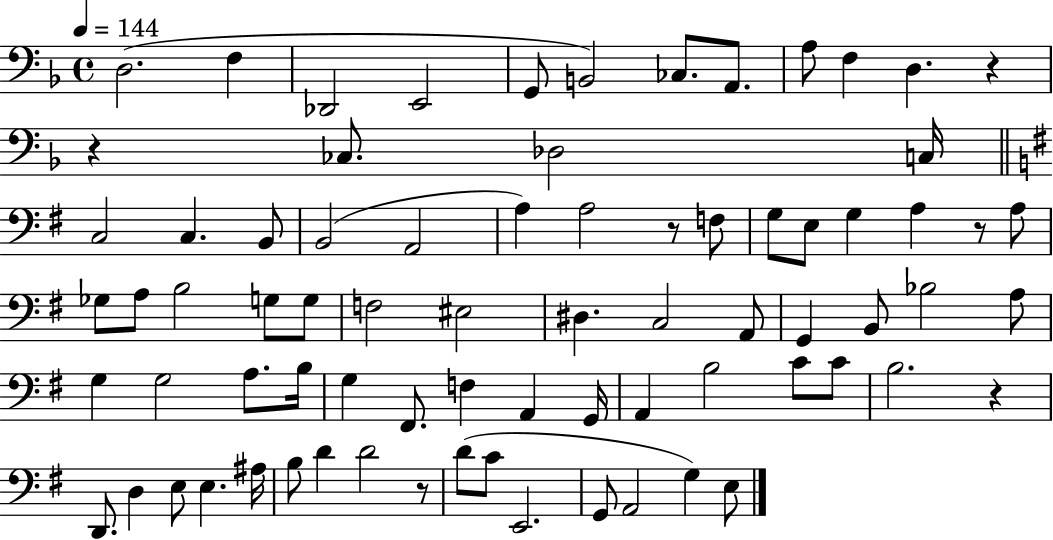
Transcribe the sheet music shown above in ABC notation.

X:1
T:
M:C
L:1/8
Q:1/4=144
K:F clef=bass
(D,6 F,2 | _D,,4 E,,4 | G,, =B,,4) _C,3/2 A,,3/2 | A, F,2 D,3 z2 |
z2 _C,3/2 _D,4 =C,/2 ||
K:G clef=bass
C,4 C,3 B,, | (B,,4 A,,4 | A,2) A,4 z =F, | G, E, G,2 A,2 z A, |
_G, A, B,4 =G, =G, | =F,4 ^E,4 | ^D,3 C,4 A,, | G,,2 B,, _B,4 A, |
G,2 G,4 A,3/2 B,/2 | G,2 F,,3/2 =F,2 A,,2 G,,/2 | A,,2 B,4 C C | B,6 z2 |
D,,3/2 D,2 E, E,3 ^A,/2 | B, D2 D4 z | (D C E,,6 | G,, A,,4 G,2) E, |]